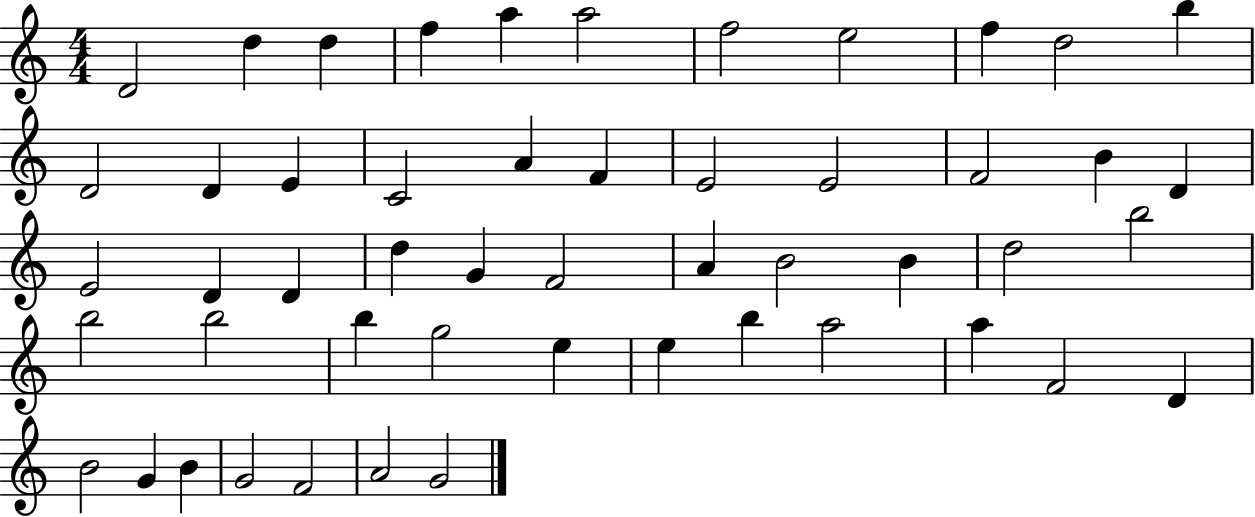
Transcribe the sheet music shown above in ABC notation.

X:1
T:
M:4/4
L:1/8
K:C
D4 d2 d2 | f2 a2 a4 | f4 e4 | f2 d4 b2 |
D4 D2 E2 | C4 A2 F2 | E4 E4 | F4 B2 D2 |
E4 D2 D2 | d2 G2 F4 | A2 B4 B2 | d4 b4 |
b4 b4 | b2 g4 e2 | e2 b2 a4 | a2 F4 D2 |
B4 G2 B2 | G4 F4 | A4 G4 |]